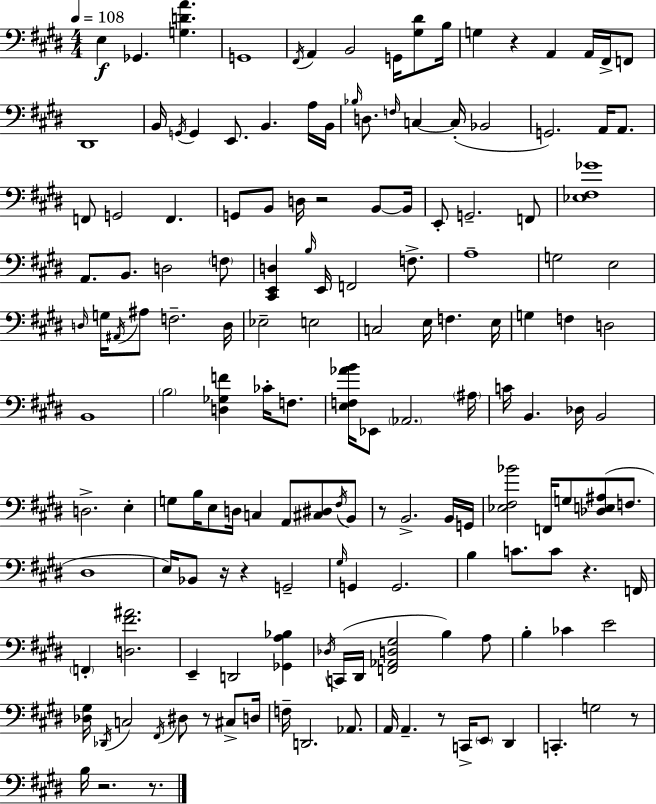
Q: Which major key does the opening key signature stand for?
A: E major